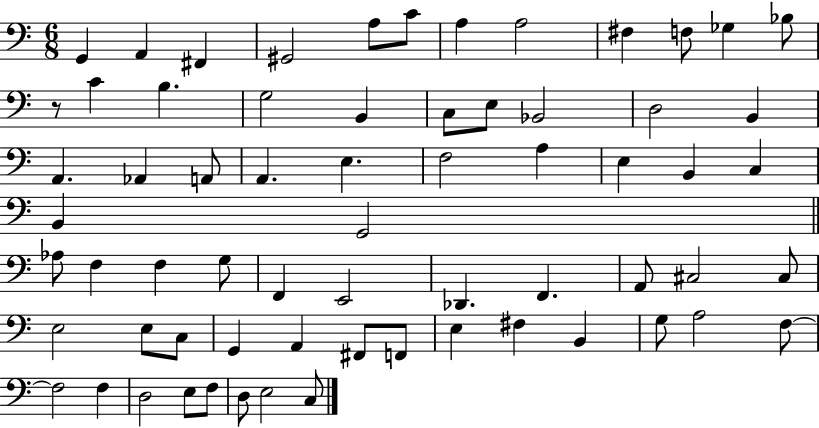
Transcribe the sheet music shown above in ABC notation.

X:1
T:
M:6/8
L:1/8
K:C clef=bass
G,,2 A,,2 ^F,,2 | ^G,,4 A, C | A,2 A,4 | ^F,2 =F, _G,2 _B, |
z C2 B,3 | G,4 B,,2 | C, E, _B,,4 | D,4 B,,2 |
A,,3 _A,,2 =A,, | A,,3 E,3 | F,4 A,2 | E,2 B,,2 C,2 |
B,,2 G,,4 ||
K:C clef=bass
_A, F,2 F,2 G, | F,,2 E,,4 | _D,,3 F,,3 | A,, ^C,4 ^C, |
E,4 E, C, | G,,2 A,,2 ^F,, =F,, | E,2 ^F,2 B,,2 | G, A,4 F,- |
F,4 F,2 | D,4 E, F, | D, E,4 C, |]